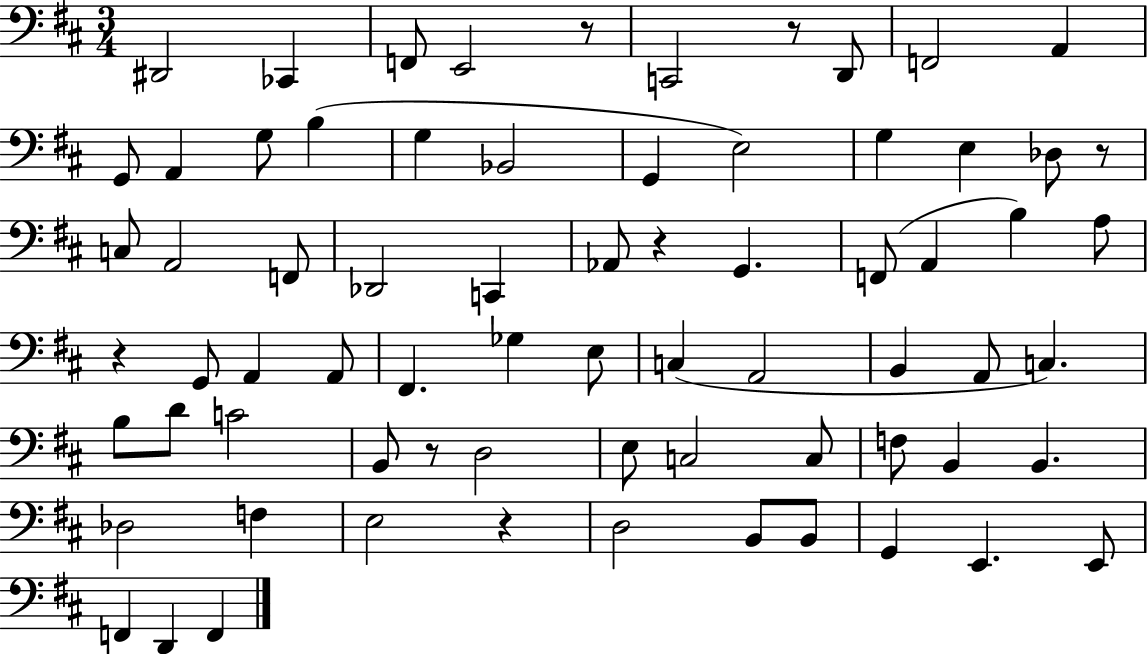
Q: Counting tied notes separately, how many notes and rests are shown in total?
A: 71